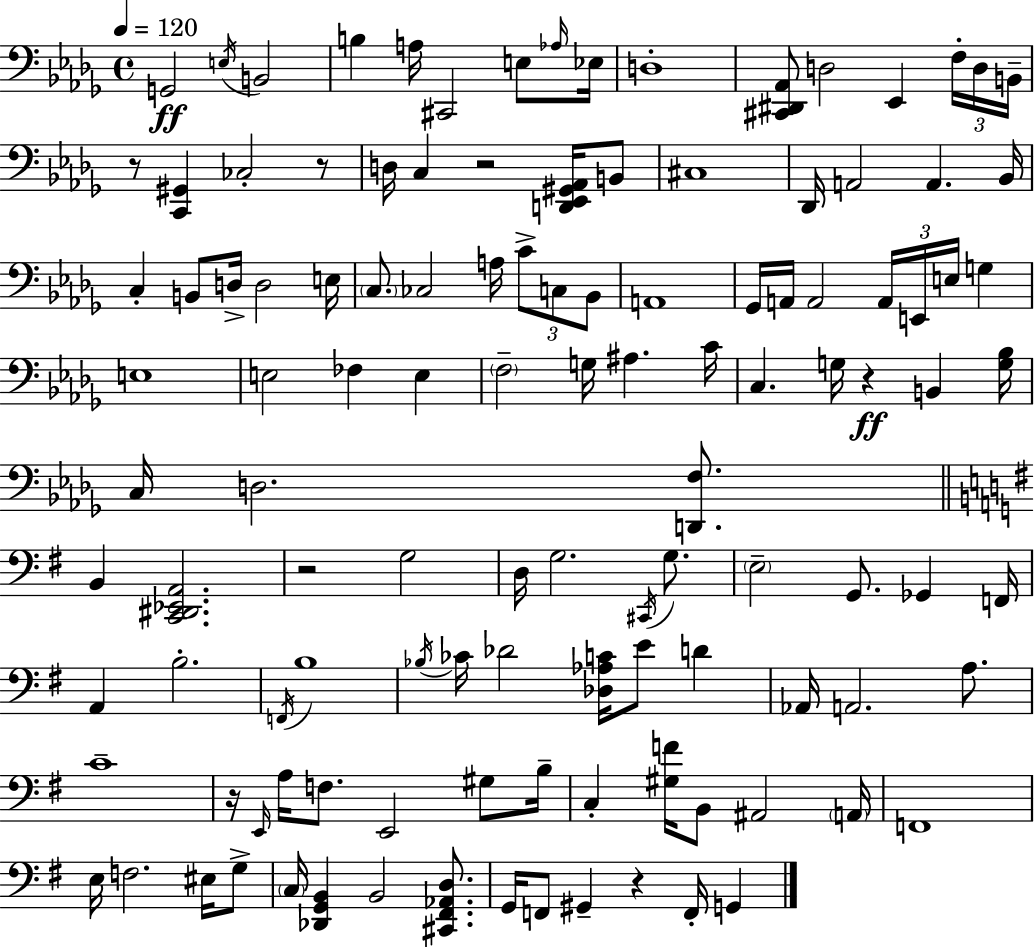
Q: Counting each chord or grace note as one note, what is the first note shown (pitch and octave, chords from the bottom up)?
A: G2